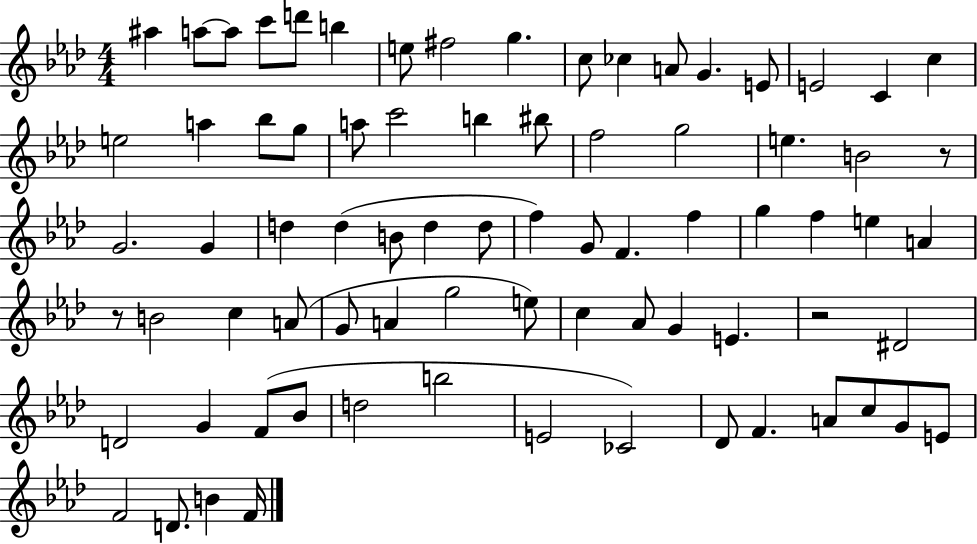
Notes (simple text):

A#5/q A5/e A5/e C6/e D6/e B5/q E5/e F#5/h G5/q. C5/e Cb5/q A4/e G4/q. E4/e E4/h C4/q C5/q E5/h A5/q Bb5/e G5/e A5/e C6/h B5/q B#5/e F5/h G5/h E5/q. B4/h R/e G4/h. G4/q D5/q D5/q B4/e D5/q D5/e F5/q G4/e F4/q. F5/q G5/q F5/q E5/q A4/q R/e B4/h C5/q A4/e G4/e A4/q G5/h E5/e C5/q Ab4/e G4/q E4/q. R/h D#4/h D4/h G4/q F4/e Bb4/e D5/h B5/h E4/h Cb4/h Db4/e F4/q. A4/e C5/e G4/e E4/e F4/h D4/e. B4/q F4/s